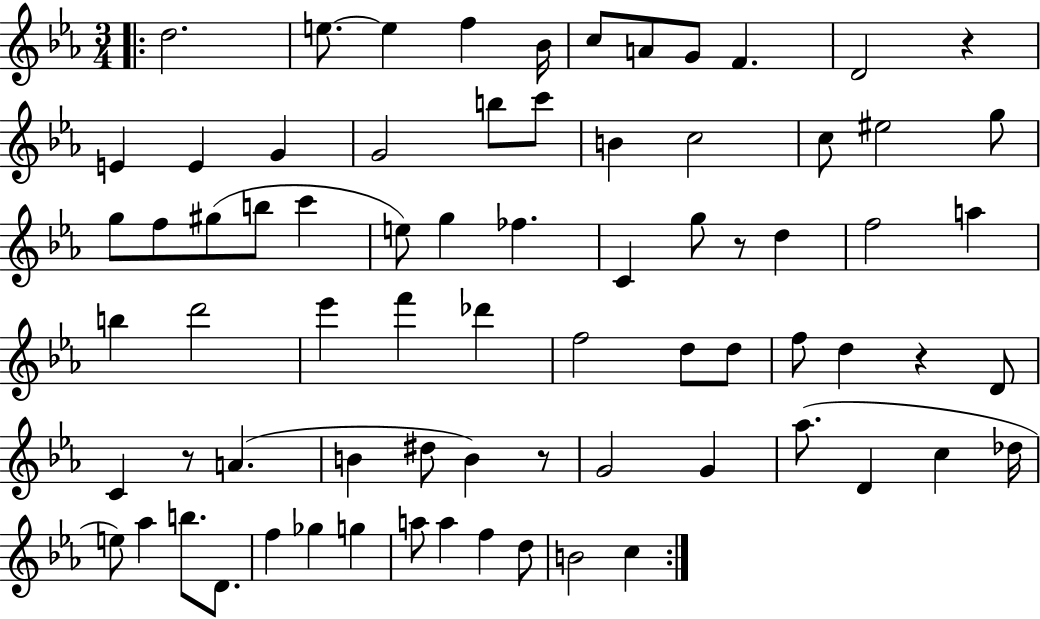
{
  \clef treble
  \numericTimeSignature
  \time 3/4
  \key ees \major
  \repeat volta 2 { \bar ".|:" d''2. | e''8.~ e''4 f''4 bes'16 | c''8 a'8 g'8 f'4. | d'2 r4 | \break e'4 e'4 g'4 | g'2 b''8 c'''8 | b'4 c''2 | c''8 eis''2 g''8 | \break g''8 f''8 gis''8( b''8 c'''4 | e''8) g''4 fes''4. | c'4 g''8 r8 d''4 | f''2 a''4 | \break b''4 d'''2 | ees'''4 f'''4 des'''4 | f''2 d''8 d''8 | f''8 d''4 r4 d'8 | \break c'4 r8 a'4.( | b'4 dis''8 b'4) r8 | g'2 g'4 | aes''8.( d'4 c''4 des''16 | \break e''8) aes''4 b''8. d'8. | f''4 ges''4 g''4 | a''8 a''4 f''4 d''8 | b'2 c''4 | \break }
}